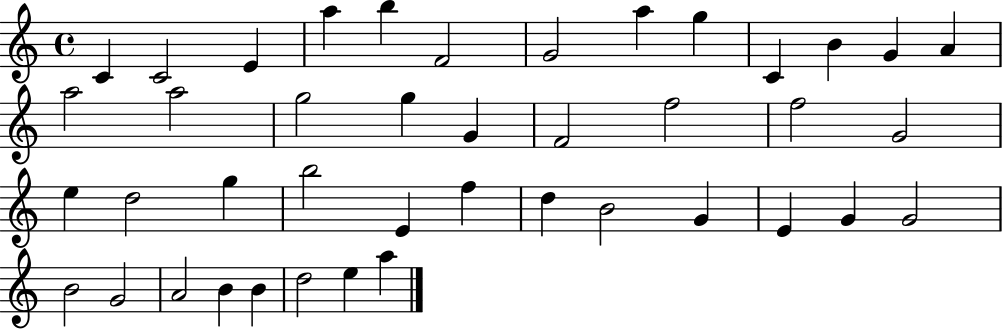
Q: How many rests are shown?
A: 0